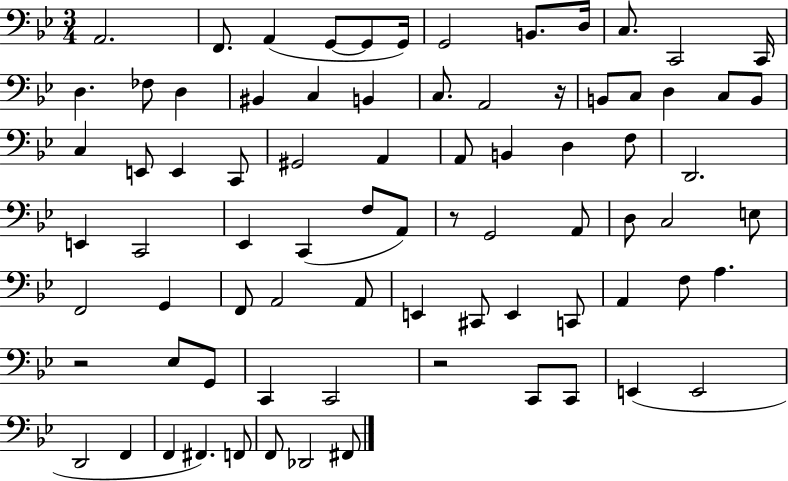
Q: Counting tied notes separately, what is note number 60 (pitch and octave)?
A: Eb3